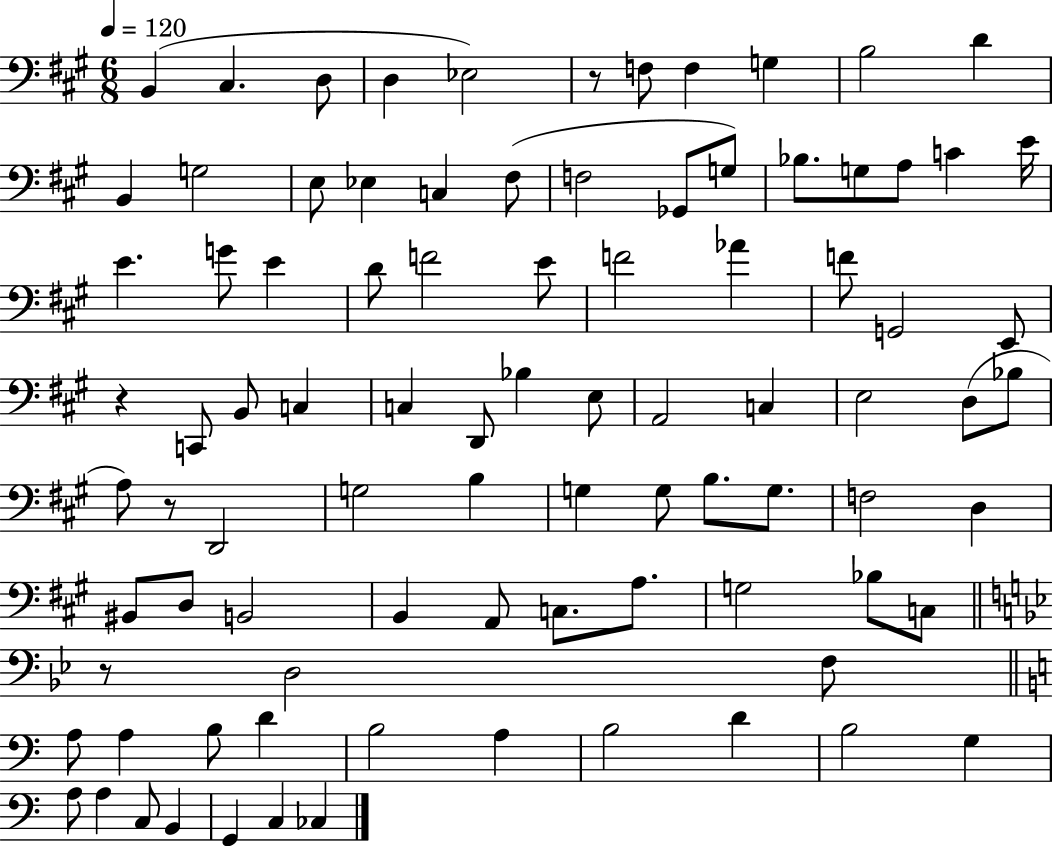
{
  \clef bass
  \numericTimeSignature
  \time 6/8
  \key a \major
  \tempo 4 = 120
  b,4( cis4. d8 | d4 ees2) | r8 f8 f4 g4 | b2 d'4 | \break b,4 g2 | e8 ees4 c4 fis8( | f2 ges,8 g8) | bes8. g8 a8 c'4 e'16 | \break e'4. g'8 e'4 | d'8 f'2 e'8 | f'2 aes'4 | f'8 g,2 e,8 | \break r4 c,8 b,8 c4 | c4 d,8 bes4 e8 | a,2 c4 | e2 d8( bes8 | \break a8) r8 d,2 | g2 b4 | g4 g8 b8. g8. | f2 d4 | \break bis,8 d8 b,2 | b,4 a,8 c8. a8. | g2 bes8 c8 | \bar "||" \break \key bes \major r8 d2 f8 | \bar "||" \break \key c \major a8 a4 b8 d'4 | b2 a4 | b2 d'4 | b2 g4 | \break a8 a4 c8 b,4 | g,4 c4 ces4 | \bar "|."
}